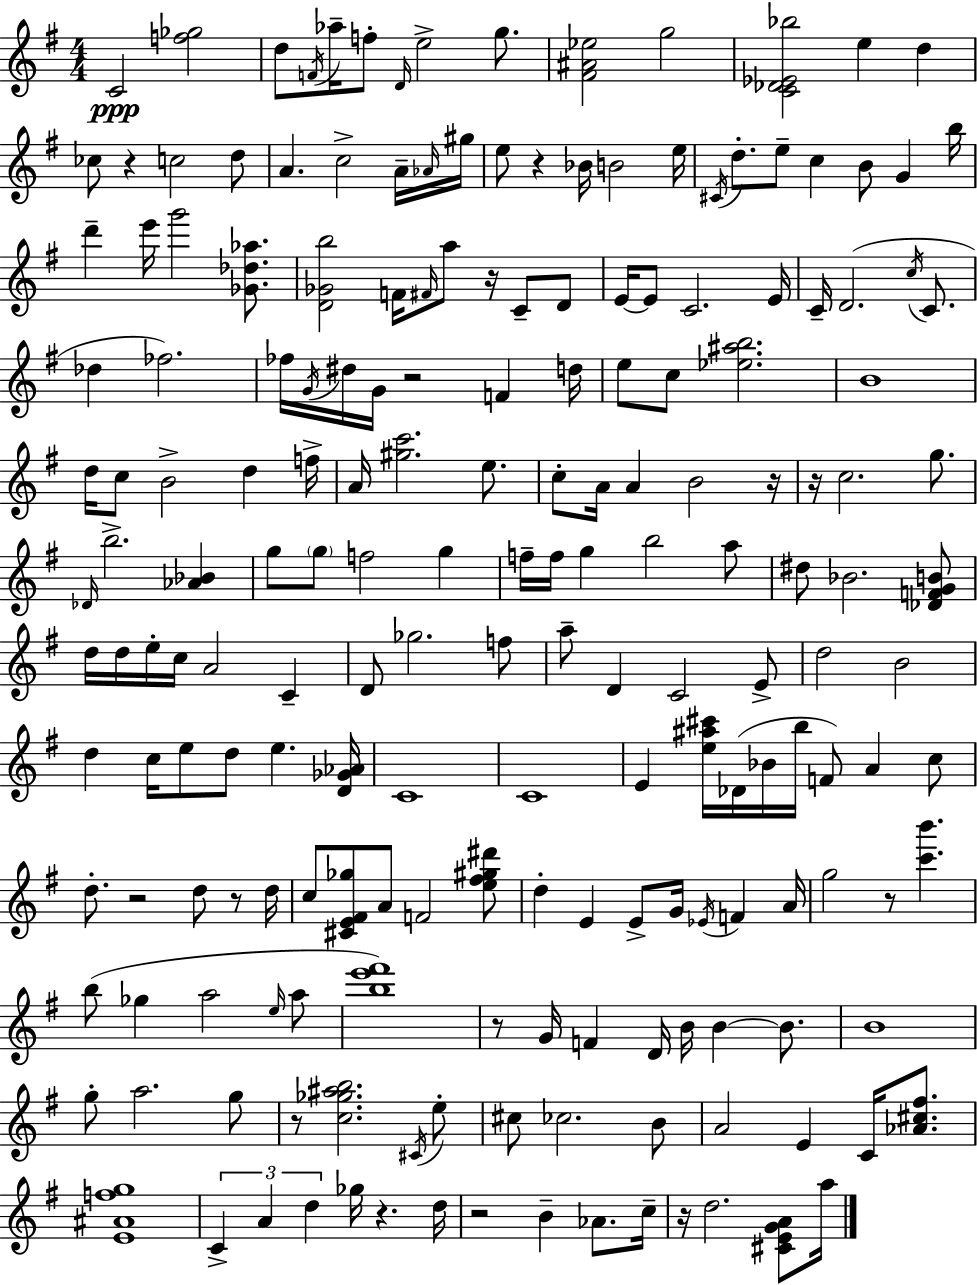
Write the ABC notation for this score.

X:1
T:
M:4/4
L:1/8
K:G
!ppp!C4 [=f_g]4 | d {/=F/2} !tenuto!_a/2 .=f {D/2} !accent!e4 g3/2 | [F^A_e]4 g4 | [C_D_E_b]4 =e2 =d2 |
_c z2 =c4 d | A3 !accent!c4 !tenuto!A/2 {_A/2} ^g/2 | e z2 _B/2 =B4 e/2 | {/^C/2} .d3/2 !tenuto!e =c2 B G2 b/2 |
!tenuto!d'2 e'/2 g'4 [_G_d_a]3/2 | [D_Gb]4 =F/2 {^F/2} a z/2 !tenuto!C D | E/2- E C6 E/2 | !tenuto!C/2 (D6 {/c/2} C3/2 |
_d2 _f6) | _f/2 {/G/2} ^d/2 G/2 z4 =F2 =d/2 | e c [_e^ab]6 | B8 |
d/2 c !accent!B4 d2 !accent!=f/2 | A/2 [^gc']6 e3/2 | .c A/2 A2 B4 z/2 | z/2 c6 g3/2 |
{_D/2} !accent!b6 [_A_B]2 | g g =f4 g2 | !tenuto!=f/2 =f/2 g2 b4 a | ^d _B6 [_D=FG=B] |
d/2 d/2 .e/2 c/2 A4 !tenuto!C2 | D _g6 =f | !tenuto!a D2 C4 !accent!E | d4 B4 |
d2 c/2 e d e3 [D_G_A]/2 | C8 | C8 | E2 [e^a^c']/2 (_D/2 _B/2 =b/2 =F) =A2 =c |
.d3/2 z4 d z d/2 | c [^CEF_g] A =F4 [e^f^g^d'] | .d2 E2 !accent!E G/2 {/_E/2} =F2 A/2 | g4 z [c'b']3 |
(b _g2 a4 {e/2} a | [be'f']8) | z G/2 =F2 D/2 B/2 B2- B3/2 | B8 |
.g a6 g | z [c_g^ab]6 {/^C/2} .e | ^c _c6 B | A4 E2 C/2 [_A^cf]3/2 |
[E^A=fg]8 | (3!accent!C2 A2 d2 _g/2 z3 d/2 | z4 !tenuto!B2 _A3/2 !tenuto!c/2 | z/2 d6 [^CEGA] a/2 |]